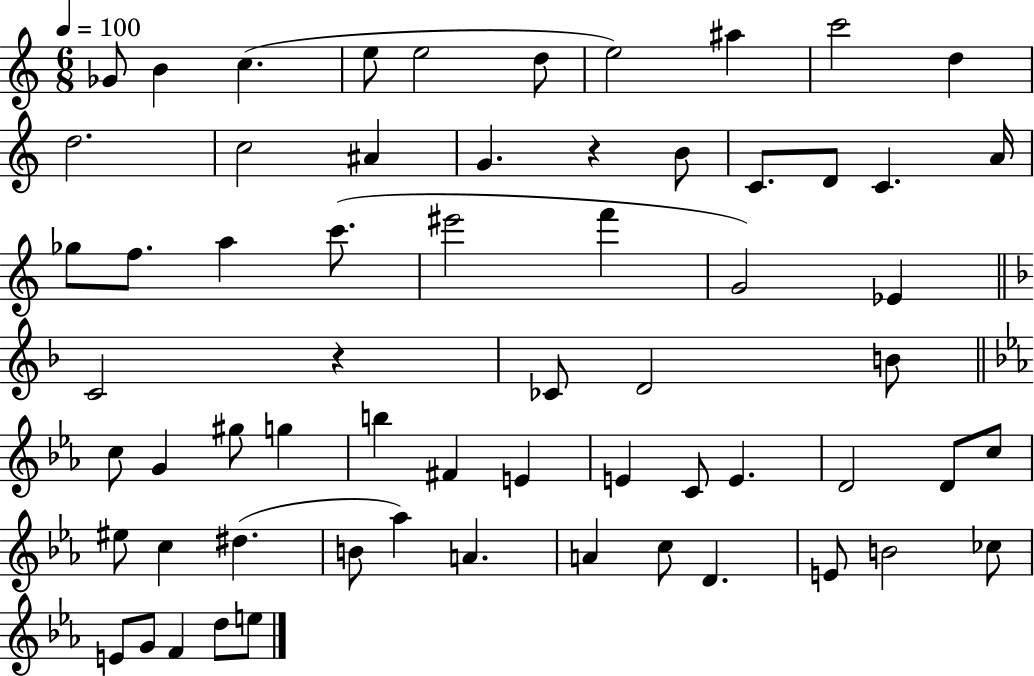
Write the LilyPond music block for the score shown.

{
  \clef treble
  \numericTimeSignature
  \time 6/8
  \key c \major
  \tempo 4 = 100
  ges'8 b'4 c''4.( | e''8 e''2 d''8 | e''2) ais''4 | c'''2 d''4 | \break d''2. | c''2 ais'4 | g'4. r4 b'8 | c'8. d'8 c'4. a'16 | \break ges''8 f''8. a''4 c'''8.( | eis'''2 f'''4 | g'2) ees'4 | \bar "||" \break \key f \major c'2 r4 | ces'8 d'2 b'8 | \bar "||" \break \key ees \major c''8 g'4 gis''8 g''4 | b''4 fis'4 e'4 | e'4 c'8 e'4. | d'2 d'8 c''8 | \break eis''8 c''4 dis''4.( | b'8 aes''4) a'4. | a'4 c''8 d'4. | e'8 b'2 ces''8 | \break e'8 g'8 f'4 d''8 e''8 | \bar "|."
}